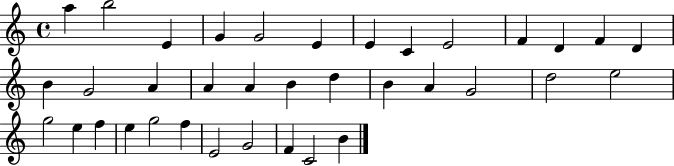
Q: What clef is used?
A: treble